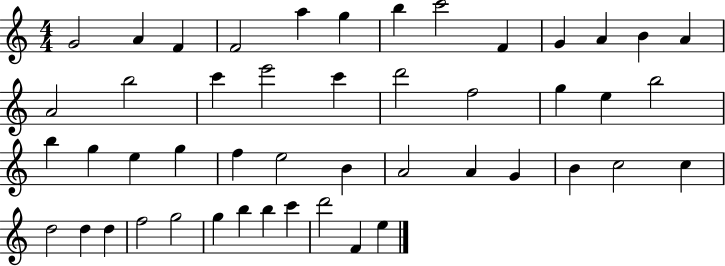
G4/h A4/q F4/q F4/h A5/q G5/q B5/q C6/h F4/q G4/q A4/q B4/q A4/q A4/h B5/h C6/q E6/h C6/q D6/h F5/h G5/q E5/q B5/h B5/q G5/q E5/q G5/q F5/q E5/h B4/q A4/h A4/q G4/q B4/q C5/h C5/q D5/h D5/q D5/q F5/h G5/h G5/q B5/q B5/q C6/q D6/h F4/q E5/q